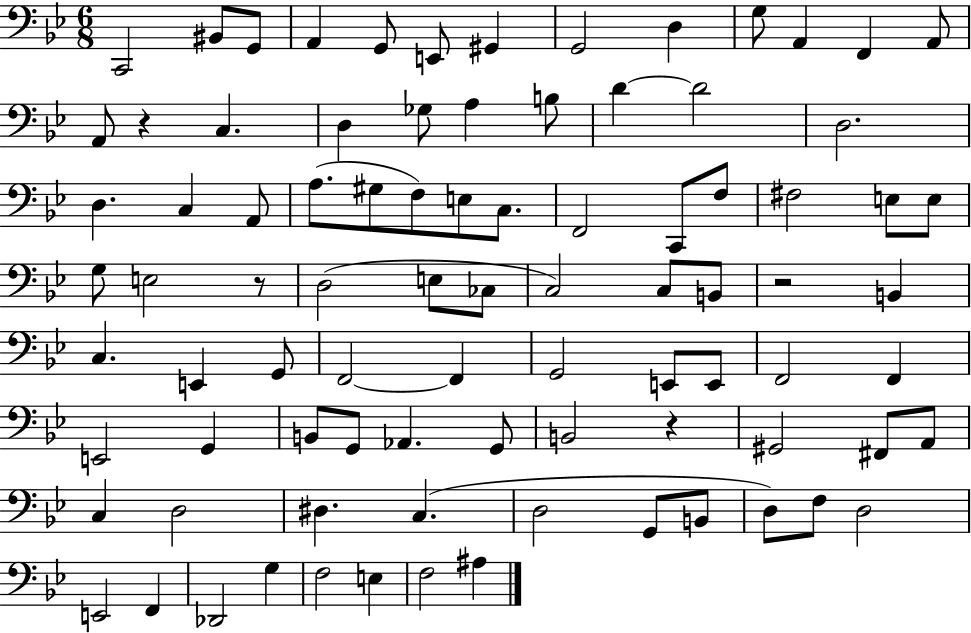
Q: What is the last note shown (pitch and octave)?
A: A#3